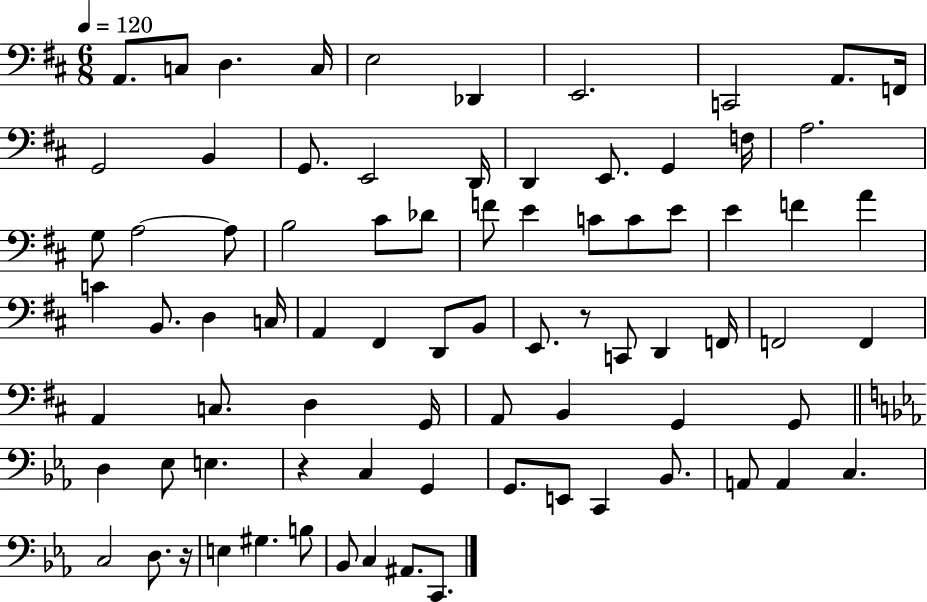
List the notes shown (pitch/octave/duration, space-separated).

A2/e. C3/e D3/q. C3/s E3/h Db2/q E2/h. C2/h A2/e. F2/s G2/h B2/q G2/e. E2/h D2/s D2/q E2/e. G2/q F3/s A3/h. G3/e A3/h A3/e B3/h C#4/e Db4/e F4/e E4/q C4/e C4/e E4/e E4/q F4/q A4/q C4/q B2/e. D3/q C3/s A2/q F#2/q D2/e B2/e E2/e. R/e C2/e D2/q F2/s F2/h F2/q A2/q C3/e. D3/q G2/s A2/e B2/q G2/q G2/e D3/q Eb3/e E3/q. R/q C3/q G2/q G2/e. E2/e C2/q Bb2/e. A2/e A2/q C3/q. C3/h D3/e. R/s E3/q G#3/q. B3/e Bb2/e C3/q A#2/e. C2/e.